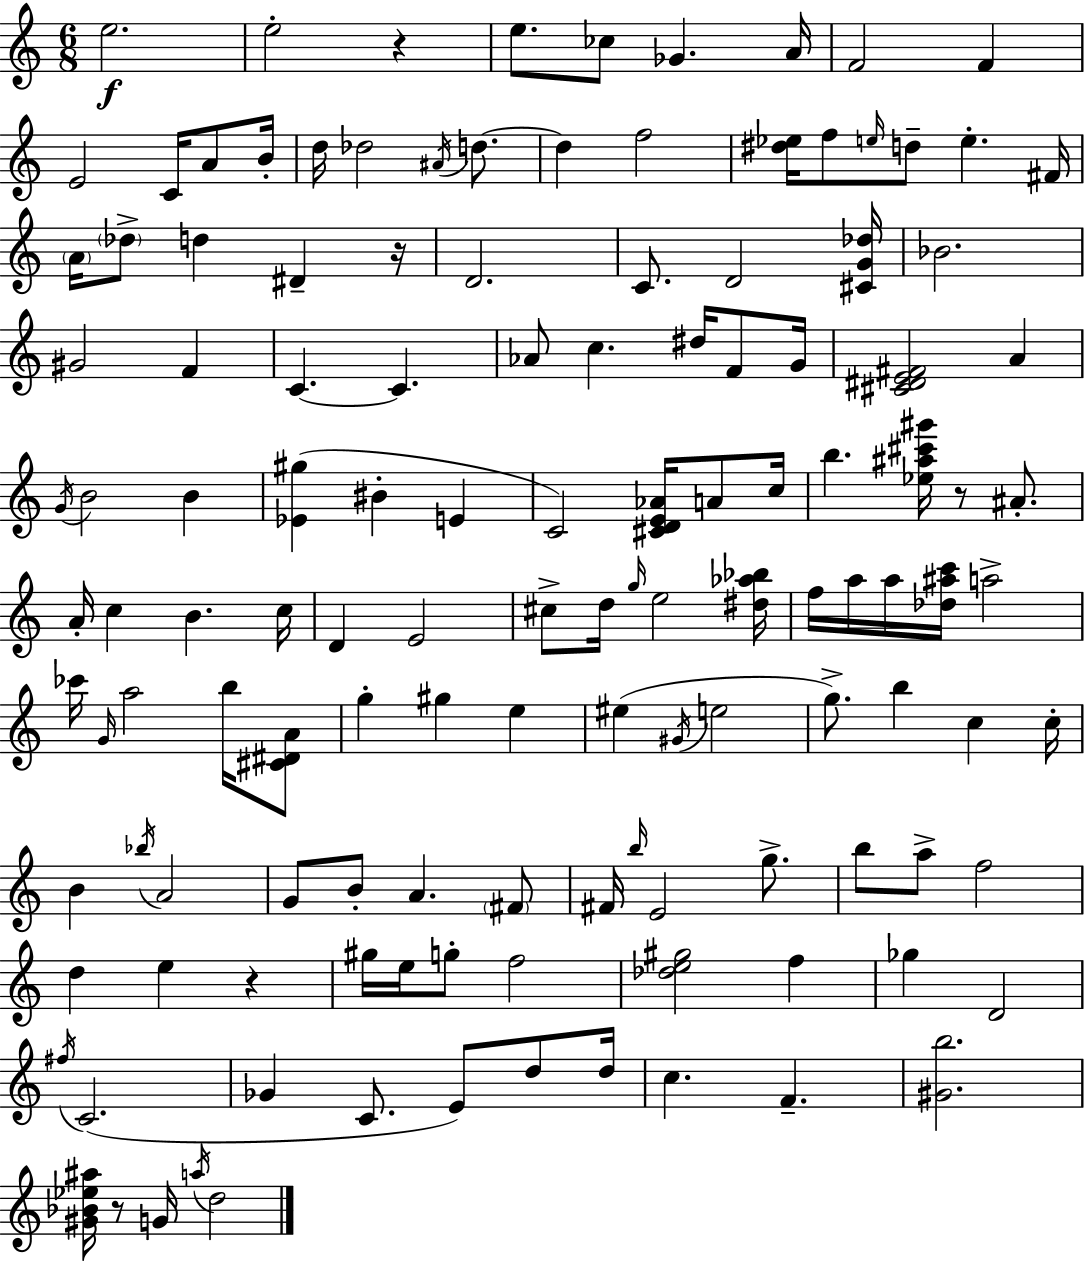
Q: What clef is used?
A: treble